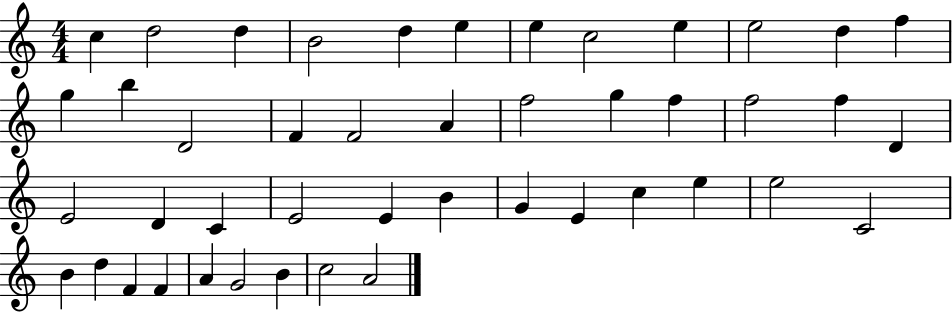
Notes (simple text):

C5/q D5/h D5/q B4/h D5/q E5/q E5/q C5/h E5/q E5/h D5/q F5/q G5/q B5/q D4/h F4/q F4/h A4/q F5/h G5/q F5/q F5/h F5/q D4/q E4/h D4/q C4/q E4/h E4/q B4/q G4/q E4/q C5/q E5/q E5/h C4/h B4/q D5/q F4/q F4/q A4/q G4/h B4/q C5/h A4/h